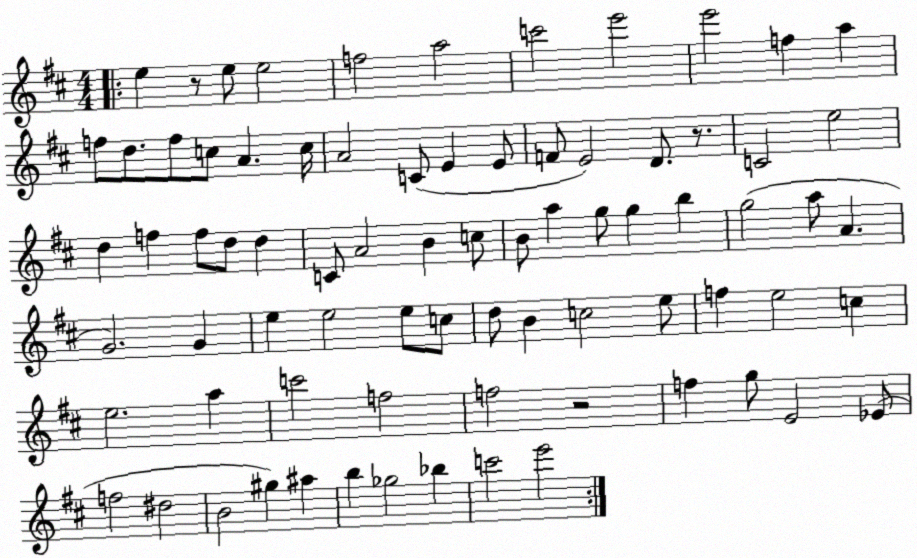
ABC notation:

X:1
T:
M:4/4
L:1/8
K:D
|: e2 z e e4 | =f4 a4 | =c'4 e'4 | e'4 =f2 a2 |
=f d3/2 =f =c A3 =c/2 | A4 (=C E2 E | =F E4) D3/2 z3/2 | =C4 e4 |
d2 =f2 =f d d2 | =C A4 B2 =c | B a2 g g2 b2 | (g4 a A3 |
G6) G2 | e2 e4 e =c | d B2 =c4 e | =f2 e4 =c2 |
e6 a2 | =c'4 =f4 | =f4 z4 | =f2 g E4 (_E |
=f4 ^d4 | B4 ^g2) ^a2 | b2 _g4 _b2 | =c'4 e'4 :|